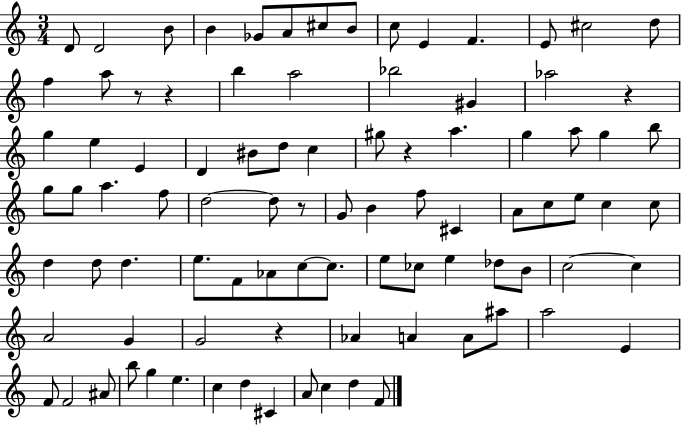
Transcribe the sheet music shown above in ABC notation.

X:1
T:
M:3/4
L:1/8
K:C
D D4 B | B2 _G A ^c B | c E2 F3 | E ^c4 d |
f2 a z z2 | b2 a4 | _b4 ^G2 | _a4 z2 |
g2 e2 E2 | D2 ^B d c2 | ^g z2 a3 | g2 a g2 b |
g g a3 f | d4- d z | G B2 f ^C2 | A c e c2 c |
d2 d d3 | e3/2 F _A c- c3/2 | e _c e2 _d B | c4- c2 |
A4 G2 | G4 z2 | _A2 =A2 =A ^a | a4 E2 |
F F4 ^A | b g2 e3 | c2 d2 ^C2 | A c2 d2 F |]